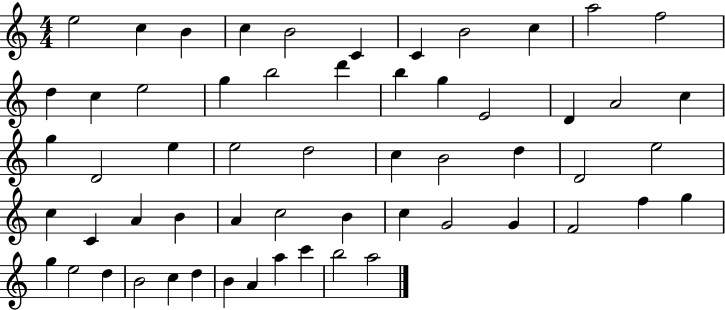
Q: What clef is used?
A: treble